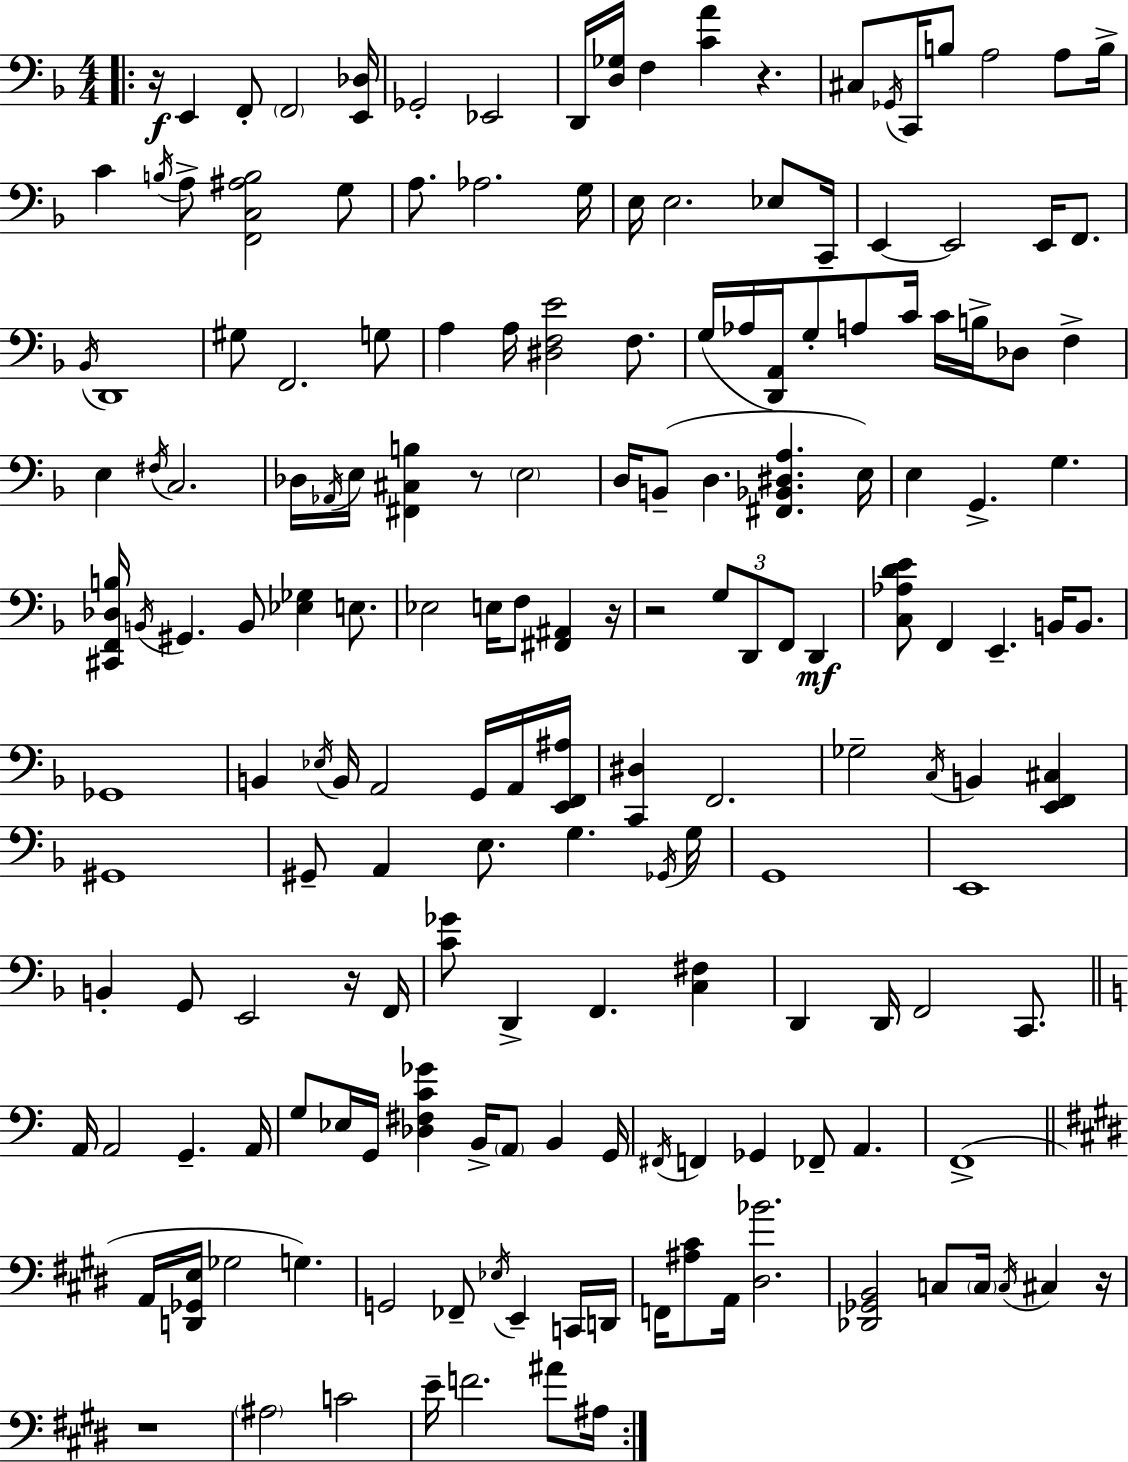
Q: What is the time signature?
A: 4/4